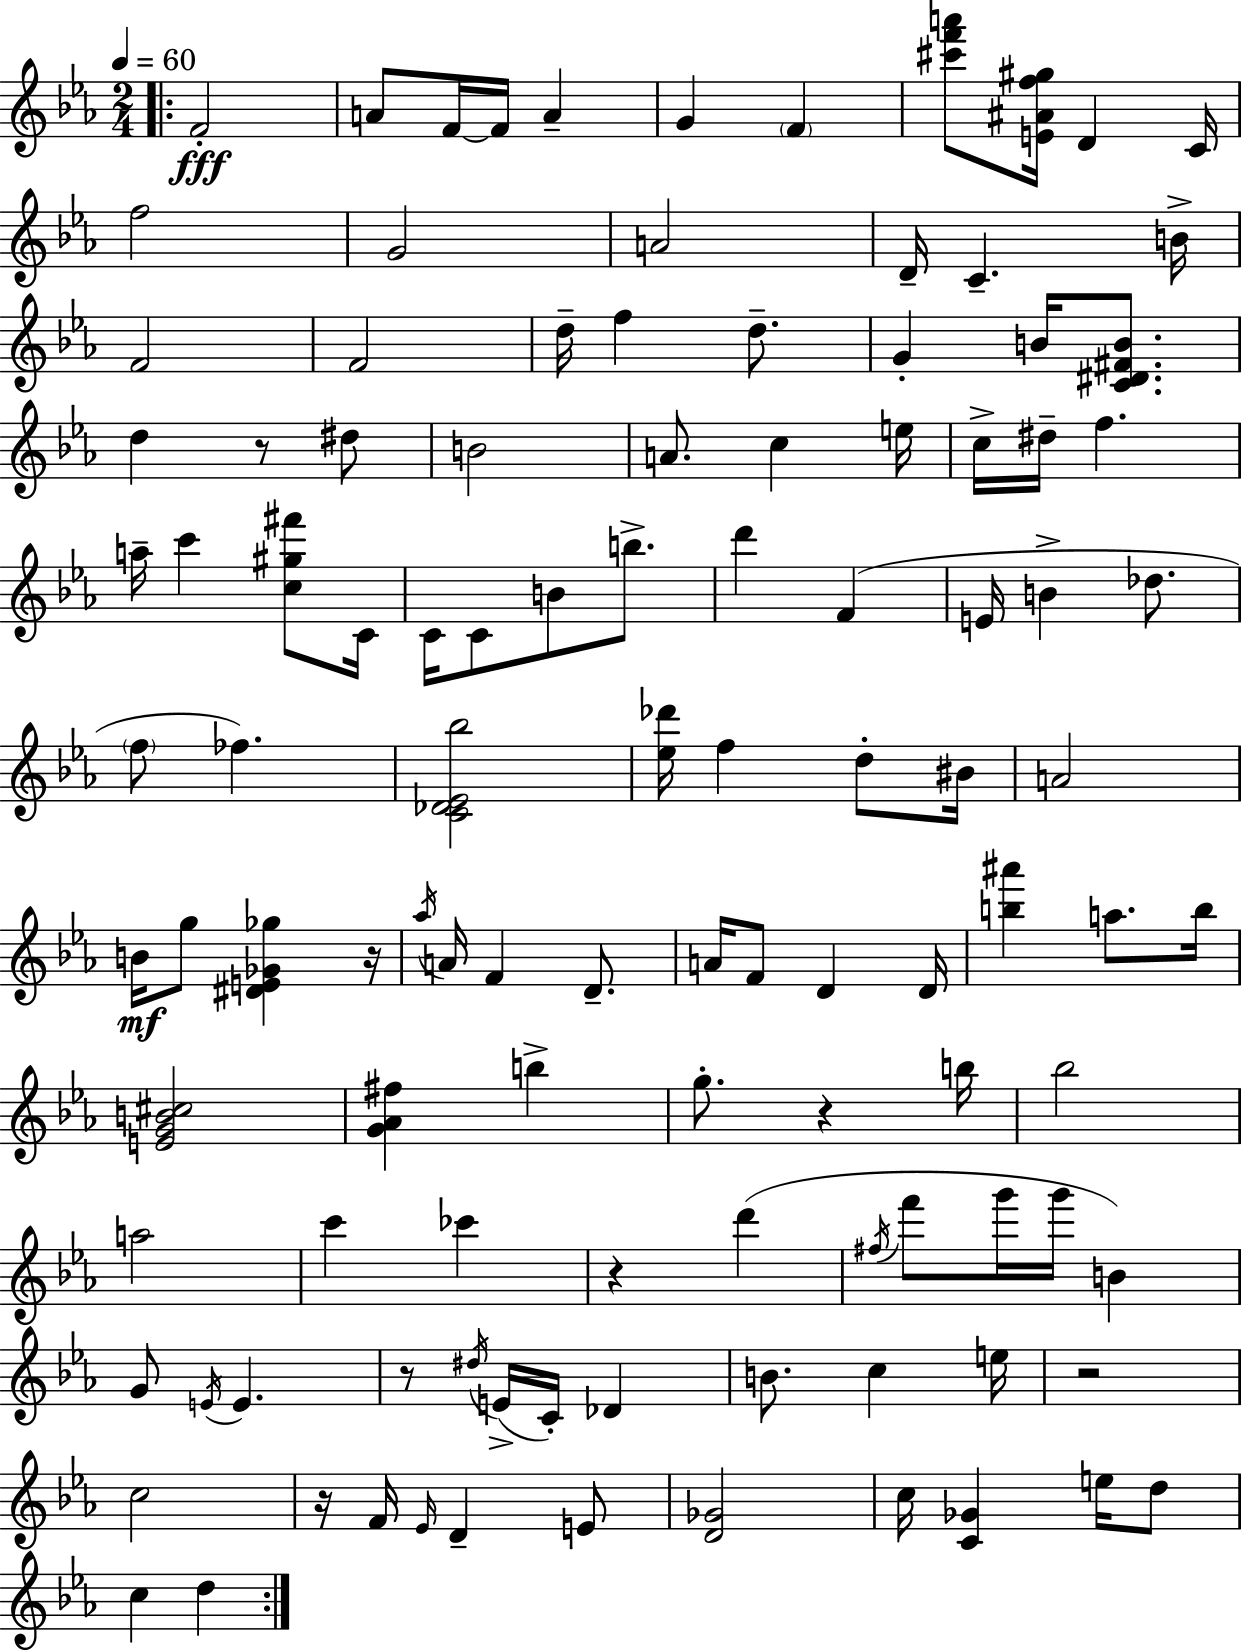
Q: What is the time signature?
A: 2/4